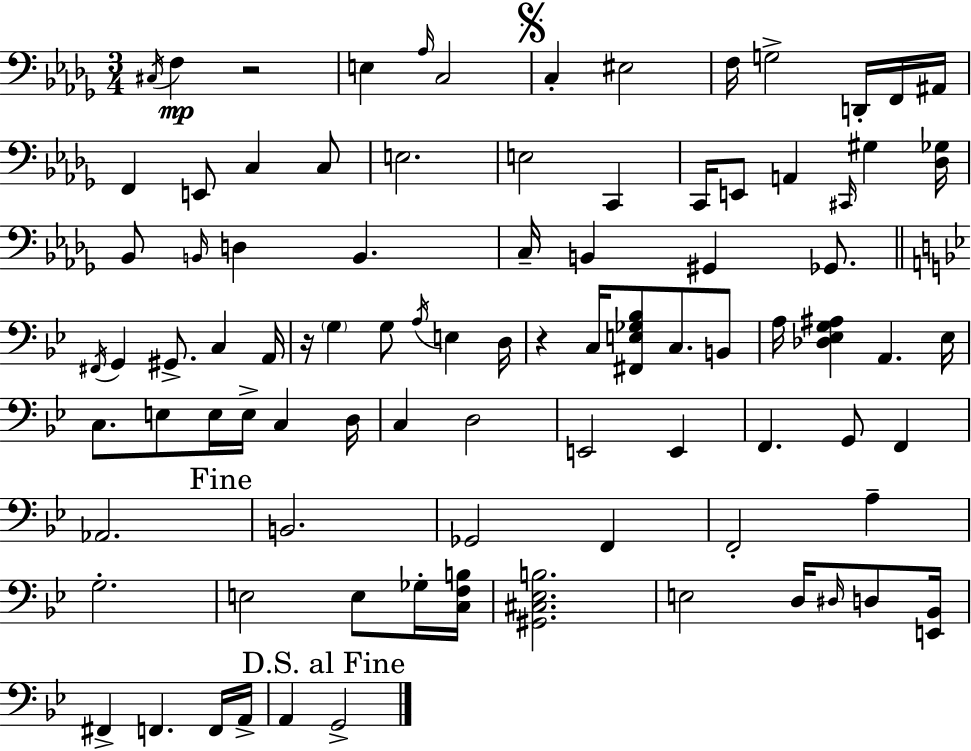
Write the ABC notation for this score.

X:1
T:
M:3/4
L:1/8
K:Bbm clef=bass
{/^C,/2} !mp!F,2 z4 | =E,2 {A,/2} C,4 !segno!| .C,2 ^E,4 | F,/2 !accent!=G,4 .=D,,/2 F,,/2 ^A,,/2 |
F,,2 =E,, C,2 C, | =E,6 | =E,4 C,,2 | C,,/2 =E,, =A,,2 {^C,,/2} ^G,2 [D,_G,]/2 |
B,, {=B,,/2} =D,2 =B,,3 | !tenuto!C,/2 =B,,2 ^G,,2 _G,,3/2 ||
K:Bb clef=bass
{/^F,,/2} G,,2 !accent!^G,,3/2 C,2 A,,/2 | z/2 G,2 G, {/A,/2} =E,2 D,/2 | z2 C,/2 [^F,,=E,_G,B,] C,3/2 =B,, | A,/2 [_D,E,G,^A,]2 =A,,3 E,/2 |
C,3/2 =E, =E,/2 !accent!=E,/2 C,2 D,/2 | C,2 D,4 | =E,,4 =E,,2 | F,,3 G,, F,,2 |
_A,,6 "^Fine"| =B,,6 | _G,,4 F,,2 | .F,,4 !tenuto!A,2 |
.G,6 | =E,4 =E, ._G,/2 [C,F,=B,]/2 | [^G,,^C,E,=B,]6 | =E,4 D,/2 {^D,/2} =D, [=E,,B,,]/2 |
!accent!^F,,2 =F,,3 =F,,/2 !accent!A,,/2 | A,,2 !accent!G,,4 "^D.S. al Fine"|]